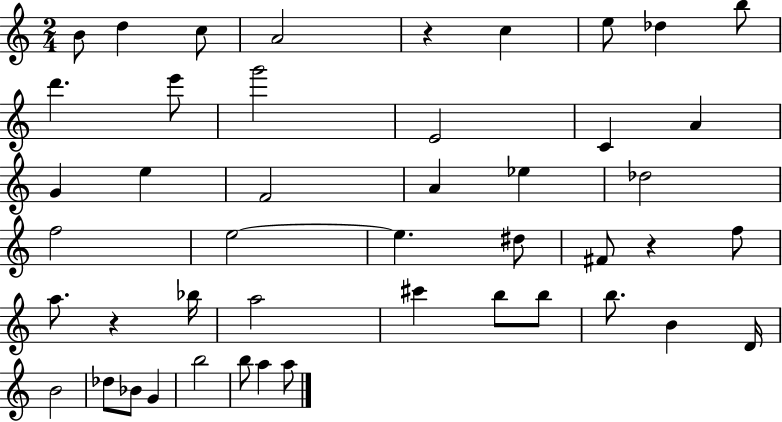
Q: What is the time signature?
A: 2/4